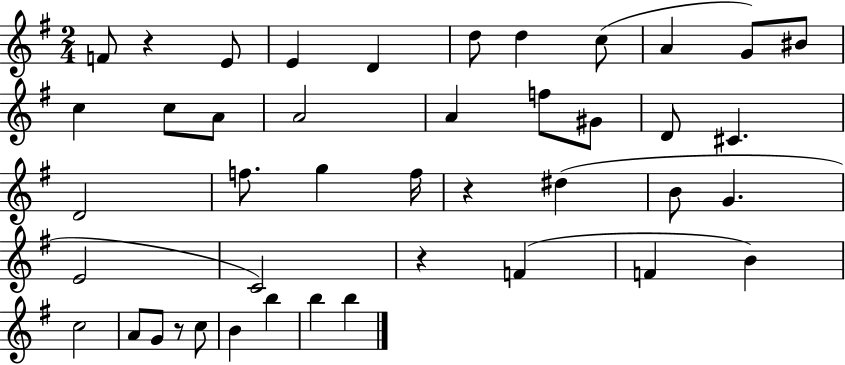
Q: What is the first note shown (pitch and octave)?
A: F4